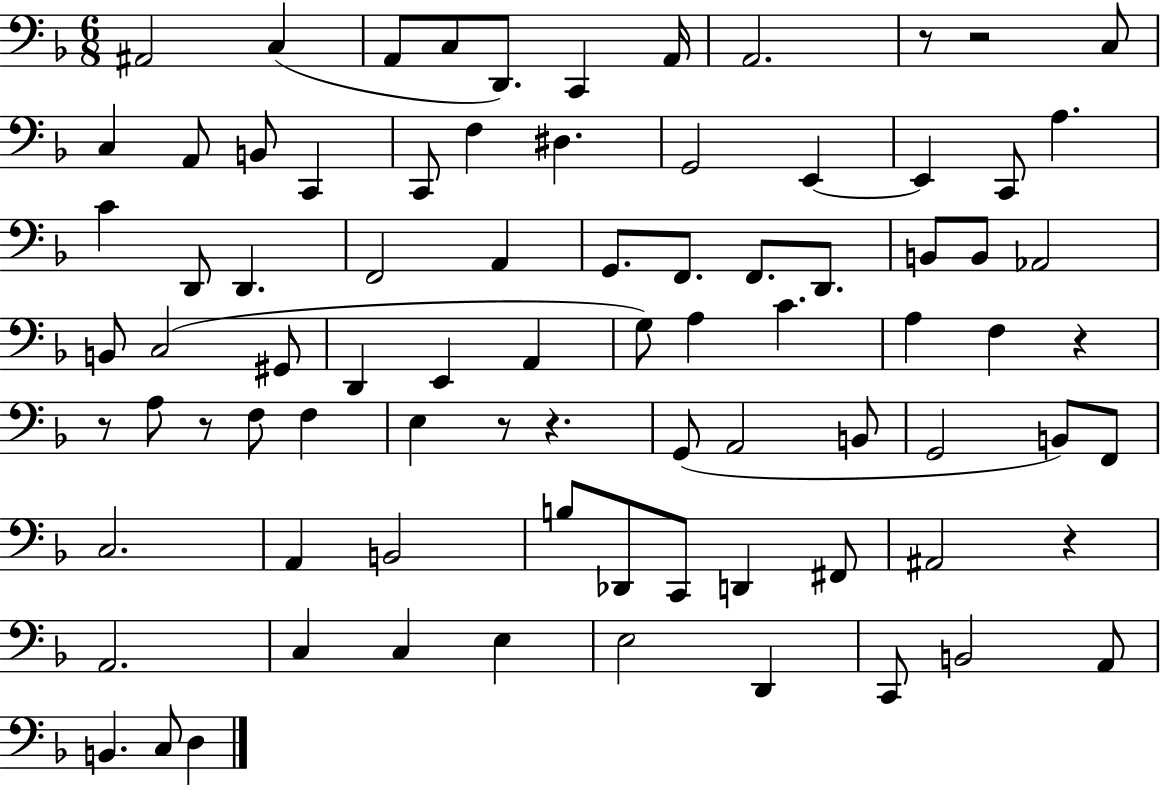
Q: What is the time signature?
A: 6/8